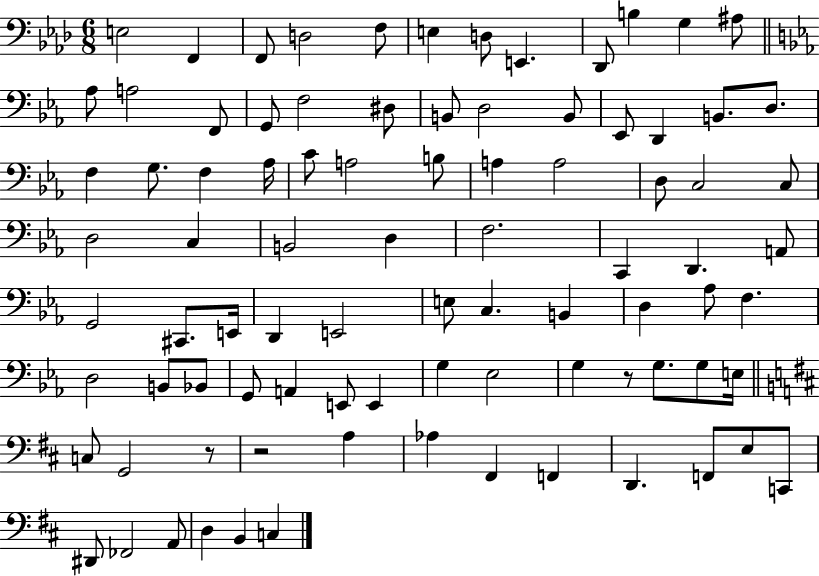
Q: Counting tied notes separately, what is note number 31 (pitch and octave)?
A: A3